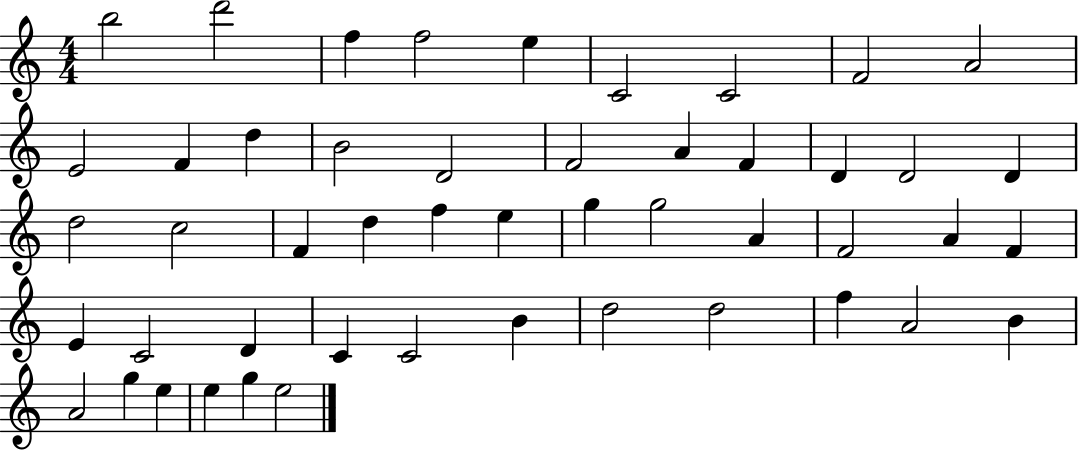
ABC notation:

X:1
T:
M:4/4
L:1/8
K:C
b4 d'4 | f2 f4 e2 | C4 C4 | F4 A4 |
E4 F2 d2 | B4 D4 | F4 A2 F2 | D2 D4 D2 |
d4 c4 | F2 d2 f2 e2 | g2 g4 A2 | F4 A2 F2 |
E2 C4 D2 | C2 C4 B2 | d4 d4 | f2 A4 B2 |
A4 g2 e2 | e2 g2 e4 |]